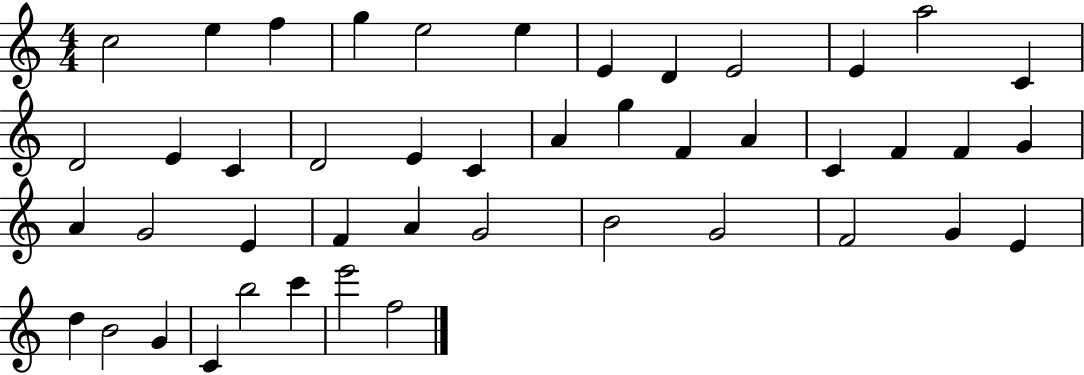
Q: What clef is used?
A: treble